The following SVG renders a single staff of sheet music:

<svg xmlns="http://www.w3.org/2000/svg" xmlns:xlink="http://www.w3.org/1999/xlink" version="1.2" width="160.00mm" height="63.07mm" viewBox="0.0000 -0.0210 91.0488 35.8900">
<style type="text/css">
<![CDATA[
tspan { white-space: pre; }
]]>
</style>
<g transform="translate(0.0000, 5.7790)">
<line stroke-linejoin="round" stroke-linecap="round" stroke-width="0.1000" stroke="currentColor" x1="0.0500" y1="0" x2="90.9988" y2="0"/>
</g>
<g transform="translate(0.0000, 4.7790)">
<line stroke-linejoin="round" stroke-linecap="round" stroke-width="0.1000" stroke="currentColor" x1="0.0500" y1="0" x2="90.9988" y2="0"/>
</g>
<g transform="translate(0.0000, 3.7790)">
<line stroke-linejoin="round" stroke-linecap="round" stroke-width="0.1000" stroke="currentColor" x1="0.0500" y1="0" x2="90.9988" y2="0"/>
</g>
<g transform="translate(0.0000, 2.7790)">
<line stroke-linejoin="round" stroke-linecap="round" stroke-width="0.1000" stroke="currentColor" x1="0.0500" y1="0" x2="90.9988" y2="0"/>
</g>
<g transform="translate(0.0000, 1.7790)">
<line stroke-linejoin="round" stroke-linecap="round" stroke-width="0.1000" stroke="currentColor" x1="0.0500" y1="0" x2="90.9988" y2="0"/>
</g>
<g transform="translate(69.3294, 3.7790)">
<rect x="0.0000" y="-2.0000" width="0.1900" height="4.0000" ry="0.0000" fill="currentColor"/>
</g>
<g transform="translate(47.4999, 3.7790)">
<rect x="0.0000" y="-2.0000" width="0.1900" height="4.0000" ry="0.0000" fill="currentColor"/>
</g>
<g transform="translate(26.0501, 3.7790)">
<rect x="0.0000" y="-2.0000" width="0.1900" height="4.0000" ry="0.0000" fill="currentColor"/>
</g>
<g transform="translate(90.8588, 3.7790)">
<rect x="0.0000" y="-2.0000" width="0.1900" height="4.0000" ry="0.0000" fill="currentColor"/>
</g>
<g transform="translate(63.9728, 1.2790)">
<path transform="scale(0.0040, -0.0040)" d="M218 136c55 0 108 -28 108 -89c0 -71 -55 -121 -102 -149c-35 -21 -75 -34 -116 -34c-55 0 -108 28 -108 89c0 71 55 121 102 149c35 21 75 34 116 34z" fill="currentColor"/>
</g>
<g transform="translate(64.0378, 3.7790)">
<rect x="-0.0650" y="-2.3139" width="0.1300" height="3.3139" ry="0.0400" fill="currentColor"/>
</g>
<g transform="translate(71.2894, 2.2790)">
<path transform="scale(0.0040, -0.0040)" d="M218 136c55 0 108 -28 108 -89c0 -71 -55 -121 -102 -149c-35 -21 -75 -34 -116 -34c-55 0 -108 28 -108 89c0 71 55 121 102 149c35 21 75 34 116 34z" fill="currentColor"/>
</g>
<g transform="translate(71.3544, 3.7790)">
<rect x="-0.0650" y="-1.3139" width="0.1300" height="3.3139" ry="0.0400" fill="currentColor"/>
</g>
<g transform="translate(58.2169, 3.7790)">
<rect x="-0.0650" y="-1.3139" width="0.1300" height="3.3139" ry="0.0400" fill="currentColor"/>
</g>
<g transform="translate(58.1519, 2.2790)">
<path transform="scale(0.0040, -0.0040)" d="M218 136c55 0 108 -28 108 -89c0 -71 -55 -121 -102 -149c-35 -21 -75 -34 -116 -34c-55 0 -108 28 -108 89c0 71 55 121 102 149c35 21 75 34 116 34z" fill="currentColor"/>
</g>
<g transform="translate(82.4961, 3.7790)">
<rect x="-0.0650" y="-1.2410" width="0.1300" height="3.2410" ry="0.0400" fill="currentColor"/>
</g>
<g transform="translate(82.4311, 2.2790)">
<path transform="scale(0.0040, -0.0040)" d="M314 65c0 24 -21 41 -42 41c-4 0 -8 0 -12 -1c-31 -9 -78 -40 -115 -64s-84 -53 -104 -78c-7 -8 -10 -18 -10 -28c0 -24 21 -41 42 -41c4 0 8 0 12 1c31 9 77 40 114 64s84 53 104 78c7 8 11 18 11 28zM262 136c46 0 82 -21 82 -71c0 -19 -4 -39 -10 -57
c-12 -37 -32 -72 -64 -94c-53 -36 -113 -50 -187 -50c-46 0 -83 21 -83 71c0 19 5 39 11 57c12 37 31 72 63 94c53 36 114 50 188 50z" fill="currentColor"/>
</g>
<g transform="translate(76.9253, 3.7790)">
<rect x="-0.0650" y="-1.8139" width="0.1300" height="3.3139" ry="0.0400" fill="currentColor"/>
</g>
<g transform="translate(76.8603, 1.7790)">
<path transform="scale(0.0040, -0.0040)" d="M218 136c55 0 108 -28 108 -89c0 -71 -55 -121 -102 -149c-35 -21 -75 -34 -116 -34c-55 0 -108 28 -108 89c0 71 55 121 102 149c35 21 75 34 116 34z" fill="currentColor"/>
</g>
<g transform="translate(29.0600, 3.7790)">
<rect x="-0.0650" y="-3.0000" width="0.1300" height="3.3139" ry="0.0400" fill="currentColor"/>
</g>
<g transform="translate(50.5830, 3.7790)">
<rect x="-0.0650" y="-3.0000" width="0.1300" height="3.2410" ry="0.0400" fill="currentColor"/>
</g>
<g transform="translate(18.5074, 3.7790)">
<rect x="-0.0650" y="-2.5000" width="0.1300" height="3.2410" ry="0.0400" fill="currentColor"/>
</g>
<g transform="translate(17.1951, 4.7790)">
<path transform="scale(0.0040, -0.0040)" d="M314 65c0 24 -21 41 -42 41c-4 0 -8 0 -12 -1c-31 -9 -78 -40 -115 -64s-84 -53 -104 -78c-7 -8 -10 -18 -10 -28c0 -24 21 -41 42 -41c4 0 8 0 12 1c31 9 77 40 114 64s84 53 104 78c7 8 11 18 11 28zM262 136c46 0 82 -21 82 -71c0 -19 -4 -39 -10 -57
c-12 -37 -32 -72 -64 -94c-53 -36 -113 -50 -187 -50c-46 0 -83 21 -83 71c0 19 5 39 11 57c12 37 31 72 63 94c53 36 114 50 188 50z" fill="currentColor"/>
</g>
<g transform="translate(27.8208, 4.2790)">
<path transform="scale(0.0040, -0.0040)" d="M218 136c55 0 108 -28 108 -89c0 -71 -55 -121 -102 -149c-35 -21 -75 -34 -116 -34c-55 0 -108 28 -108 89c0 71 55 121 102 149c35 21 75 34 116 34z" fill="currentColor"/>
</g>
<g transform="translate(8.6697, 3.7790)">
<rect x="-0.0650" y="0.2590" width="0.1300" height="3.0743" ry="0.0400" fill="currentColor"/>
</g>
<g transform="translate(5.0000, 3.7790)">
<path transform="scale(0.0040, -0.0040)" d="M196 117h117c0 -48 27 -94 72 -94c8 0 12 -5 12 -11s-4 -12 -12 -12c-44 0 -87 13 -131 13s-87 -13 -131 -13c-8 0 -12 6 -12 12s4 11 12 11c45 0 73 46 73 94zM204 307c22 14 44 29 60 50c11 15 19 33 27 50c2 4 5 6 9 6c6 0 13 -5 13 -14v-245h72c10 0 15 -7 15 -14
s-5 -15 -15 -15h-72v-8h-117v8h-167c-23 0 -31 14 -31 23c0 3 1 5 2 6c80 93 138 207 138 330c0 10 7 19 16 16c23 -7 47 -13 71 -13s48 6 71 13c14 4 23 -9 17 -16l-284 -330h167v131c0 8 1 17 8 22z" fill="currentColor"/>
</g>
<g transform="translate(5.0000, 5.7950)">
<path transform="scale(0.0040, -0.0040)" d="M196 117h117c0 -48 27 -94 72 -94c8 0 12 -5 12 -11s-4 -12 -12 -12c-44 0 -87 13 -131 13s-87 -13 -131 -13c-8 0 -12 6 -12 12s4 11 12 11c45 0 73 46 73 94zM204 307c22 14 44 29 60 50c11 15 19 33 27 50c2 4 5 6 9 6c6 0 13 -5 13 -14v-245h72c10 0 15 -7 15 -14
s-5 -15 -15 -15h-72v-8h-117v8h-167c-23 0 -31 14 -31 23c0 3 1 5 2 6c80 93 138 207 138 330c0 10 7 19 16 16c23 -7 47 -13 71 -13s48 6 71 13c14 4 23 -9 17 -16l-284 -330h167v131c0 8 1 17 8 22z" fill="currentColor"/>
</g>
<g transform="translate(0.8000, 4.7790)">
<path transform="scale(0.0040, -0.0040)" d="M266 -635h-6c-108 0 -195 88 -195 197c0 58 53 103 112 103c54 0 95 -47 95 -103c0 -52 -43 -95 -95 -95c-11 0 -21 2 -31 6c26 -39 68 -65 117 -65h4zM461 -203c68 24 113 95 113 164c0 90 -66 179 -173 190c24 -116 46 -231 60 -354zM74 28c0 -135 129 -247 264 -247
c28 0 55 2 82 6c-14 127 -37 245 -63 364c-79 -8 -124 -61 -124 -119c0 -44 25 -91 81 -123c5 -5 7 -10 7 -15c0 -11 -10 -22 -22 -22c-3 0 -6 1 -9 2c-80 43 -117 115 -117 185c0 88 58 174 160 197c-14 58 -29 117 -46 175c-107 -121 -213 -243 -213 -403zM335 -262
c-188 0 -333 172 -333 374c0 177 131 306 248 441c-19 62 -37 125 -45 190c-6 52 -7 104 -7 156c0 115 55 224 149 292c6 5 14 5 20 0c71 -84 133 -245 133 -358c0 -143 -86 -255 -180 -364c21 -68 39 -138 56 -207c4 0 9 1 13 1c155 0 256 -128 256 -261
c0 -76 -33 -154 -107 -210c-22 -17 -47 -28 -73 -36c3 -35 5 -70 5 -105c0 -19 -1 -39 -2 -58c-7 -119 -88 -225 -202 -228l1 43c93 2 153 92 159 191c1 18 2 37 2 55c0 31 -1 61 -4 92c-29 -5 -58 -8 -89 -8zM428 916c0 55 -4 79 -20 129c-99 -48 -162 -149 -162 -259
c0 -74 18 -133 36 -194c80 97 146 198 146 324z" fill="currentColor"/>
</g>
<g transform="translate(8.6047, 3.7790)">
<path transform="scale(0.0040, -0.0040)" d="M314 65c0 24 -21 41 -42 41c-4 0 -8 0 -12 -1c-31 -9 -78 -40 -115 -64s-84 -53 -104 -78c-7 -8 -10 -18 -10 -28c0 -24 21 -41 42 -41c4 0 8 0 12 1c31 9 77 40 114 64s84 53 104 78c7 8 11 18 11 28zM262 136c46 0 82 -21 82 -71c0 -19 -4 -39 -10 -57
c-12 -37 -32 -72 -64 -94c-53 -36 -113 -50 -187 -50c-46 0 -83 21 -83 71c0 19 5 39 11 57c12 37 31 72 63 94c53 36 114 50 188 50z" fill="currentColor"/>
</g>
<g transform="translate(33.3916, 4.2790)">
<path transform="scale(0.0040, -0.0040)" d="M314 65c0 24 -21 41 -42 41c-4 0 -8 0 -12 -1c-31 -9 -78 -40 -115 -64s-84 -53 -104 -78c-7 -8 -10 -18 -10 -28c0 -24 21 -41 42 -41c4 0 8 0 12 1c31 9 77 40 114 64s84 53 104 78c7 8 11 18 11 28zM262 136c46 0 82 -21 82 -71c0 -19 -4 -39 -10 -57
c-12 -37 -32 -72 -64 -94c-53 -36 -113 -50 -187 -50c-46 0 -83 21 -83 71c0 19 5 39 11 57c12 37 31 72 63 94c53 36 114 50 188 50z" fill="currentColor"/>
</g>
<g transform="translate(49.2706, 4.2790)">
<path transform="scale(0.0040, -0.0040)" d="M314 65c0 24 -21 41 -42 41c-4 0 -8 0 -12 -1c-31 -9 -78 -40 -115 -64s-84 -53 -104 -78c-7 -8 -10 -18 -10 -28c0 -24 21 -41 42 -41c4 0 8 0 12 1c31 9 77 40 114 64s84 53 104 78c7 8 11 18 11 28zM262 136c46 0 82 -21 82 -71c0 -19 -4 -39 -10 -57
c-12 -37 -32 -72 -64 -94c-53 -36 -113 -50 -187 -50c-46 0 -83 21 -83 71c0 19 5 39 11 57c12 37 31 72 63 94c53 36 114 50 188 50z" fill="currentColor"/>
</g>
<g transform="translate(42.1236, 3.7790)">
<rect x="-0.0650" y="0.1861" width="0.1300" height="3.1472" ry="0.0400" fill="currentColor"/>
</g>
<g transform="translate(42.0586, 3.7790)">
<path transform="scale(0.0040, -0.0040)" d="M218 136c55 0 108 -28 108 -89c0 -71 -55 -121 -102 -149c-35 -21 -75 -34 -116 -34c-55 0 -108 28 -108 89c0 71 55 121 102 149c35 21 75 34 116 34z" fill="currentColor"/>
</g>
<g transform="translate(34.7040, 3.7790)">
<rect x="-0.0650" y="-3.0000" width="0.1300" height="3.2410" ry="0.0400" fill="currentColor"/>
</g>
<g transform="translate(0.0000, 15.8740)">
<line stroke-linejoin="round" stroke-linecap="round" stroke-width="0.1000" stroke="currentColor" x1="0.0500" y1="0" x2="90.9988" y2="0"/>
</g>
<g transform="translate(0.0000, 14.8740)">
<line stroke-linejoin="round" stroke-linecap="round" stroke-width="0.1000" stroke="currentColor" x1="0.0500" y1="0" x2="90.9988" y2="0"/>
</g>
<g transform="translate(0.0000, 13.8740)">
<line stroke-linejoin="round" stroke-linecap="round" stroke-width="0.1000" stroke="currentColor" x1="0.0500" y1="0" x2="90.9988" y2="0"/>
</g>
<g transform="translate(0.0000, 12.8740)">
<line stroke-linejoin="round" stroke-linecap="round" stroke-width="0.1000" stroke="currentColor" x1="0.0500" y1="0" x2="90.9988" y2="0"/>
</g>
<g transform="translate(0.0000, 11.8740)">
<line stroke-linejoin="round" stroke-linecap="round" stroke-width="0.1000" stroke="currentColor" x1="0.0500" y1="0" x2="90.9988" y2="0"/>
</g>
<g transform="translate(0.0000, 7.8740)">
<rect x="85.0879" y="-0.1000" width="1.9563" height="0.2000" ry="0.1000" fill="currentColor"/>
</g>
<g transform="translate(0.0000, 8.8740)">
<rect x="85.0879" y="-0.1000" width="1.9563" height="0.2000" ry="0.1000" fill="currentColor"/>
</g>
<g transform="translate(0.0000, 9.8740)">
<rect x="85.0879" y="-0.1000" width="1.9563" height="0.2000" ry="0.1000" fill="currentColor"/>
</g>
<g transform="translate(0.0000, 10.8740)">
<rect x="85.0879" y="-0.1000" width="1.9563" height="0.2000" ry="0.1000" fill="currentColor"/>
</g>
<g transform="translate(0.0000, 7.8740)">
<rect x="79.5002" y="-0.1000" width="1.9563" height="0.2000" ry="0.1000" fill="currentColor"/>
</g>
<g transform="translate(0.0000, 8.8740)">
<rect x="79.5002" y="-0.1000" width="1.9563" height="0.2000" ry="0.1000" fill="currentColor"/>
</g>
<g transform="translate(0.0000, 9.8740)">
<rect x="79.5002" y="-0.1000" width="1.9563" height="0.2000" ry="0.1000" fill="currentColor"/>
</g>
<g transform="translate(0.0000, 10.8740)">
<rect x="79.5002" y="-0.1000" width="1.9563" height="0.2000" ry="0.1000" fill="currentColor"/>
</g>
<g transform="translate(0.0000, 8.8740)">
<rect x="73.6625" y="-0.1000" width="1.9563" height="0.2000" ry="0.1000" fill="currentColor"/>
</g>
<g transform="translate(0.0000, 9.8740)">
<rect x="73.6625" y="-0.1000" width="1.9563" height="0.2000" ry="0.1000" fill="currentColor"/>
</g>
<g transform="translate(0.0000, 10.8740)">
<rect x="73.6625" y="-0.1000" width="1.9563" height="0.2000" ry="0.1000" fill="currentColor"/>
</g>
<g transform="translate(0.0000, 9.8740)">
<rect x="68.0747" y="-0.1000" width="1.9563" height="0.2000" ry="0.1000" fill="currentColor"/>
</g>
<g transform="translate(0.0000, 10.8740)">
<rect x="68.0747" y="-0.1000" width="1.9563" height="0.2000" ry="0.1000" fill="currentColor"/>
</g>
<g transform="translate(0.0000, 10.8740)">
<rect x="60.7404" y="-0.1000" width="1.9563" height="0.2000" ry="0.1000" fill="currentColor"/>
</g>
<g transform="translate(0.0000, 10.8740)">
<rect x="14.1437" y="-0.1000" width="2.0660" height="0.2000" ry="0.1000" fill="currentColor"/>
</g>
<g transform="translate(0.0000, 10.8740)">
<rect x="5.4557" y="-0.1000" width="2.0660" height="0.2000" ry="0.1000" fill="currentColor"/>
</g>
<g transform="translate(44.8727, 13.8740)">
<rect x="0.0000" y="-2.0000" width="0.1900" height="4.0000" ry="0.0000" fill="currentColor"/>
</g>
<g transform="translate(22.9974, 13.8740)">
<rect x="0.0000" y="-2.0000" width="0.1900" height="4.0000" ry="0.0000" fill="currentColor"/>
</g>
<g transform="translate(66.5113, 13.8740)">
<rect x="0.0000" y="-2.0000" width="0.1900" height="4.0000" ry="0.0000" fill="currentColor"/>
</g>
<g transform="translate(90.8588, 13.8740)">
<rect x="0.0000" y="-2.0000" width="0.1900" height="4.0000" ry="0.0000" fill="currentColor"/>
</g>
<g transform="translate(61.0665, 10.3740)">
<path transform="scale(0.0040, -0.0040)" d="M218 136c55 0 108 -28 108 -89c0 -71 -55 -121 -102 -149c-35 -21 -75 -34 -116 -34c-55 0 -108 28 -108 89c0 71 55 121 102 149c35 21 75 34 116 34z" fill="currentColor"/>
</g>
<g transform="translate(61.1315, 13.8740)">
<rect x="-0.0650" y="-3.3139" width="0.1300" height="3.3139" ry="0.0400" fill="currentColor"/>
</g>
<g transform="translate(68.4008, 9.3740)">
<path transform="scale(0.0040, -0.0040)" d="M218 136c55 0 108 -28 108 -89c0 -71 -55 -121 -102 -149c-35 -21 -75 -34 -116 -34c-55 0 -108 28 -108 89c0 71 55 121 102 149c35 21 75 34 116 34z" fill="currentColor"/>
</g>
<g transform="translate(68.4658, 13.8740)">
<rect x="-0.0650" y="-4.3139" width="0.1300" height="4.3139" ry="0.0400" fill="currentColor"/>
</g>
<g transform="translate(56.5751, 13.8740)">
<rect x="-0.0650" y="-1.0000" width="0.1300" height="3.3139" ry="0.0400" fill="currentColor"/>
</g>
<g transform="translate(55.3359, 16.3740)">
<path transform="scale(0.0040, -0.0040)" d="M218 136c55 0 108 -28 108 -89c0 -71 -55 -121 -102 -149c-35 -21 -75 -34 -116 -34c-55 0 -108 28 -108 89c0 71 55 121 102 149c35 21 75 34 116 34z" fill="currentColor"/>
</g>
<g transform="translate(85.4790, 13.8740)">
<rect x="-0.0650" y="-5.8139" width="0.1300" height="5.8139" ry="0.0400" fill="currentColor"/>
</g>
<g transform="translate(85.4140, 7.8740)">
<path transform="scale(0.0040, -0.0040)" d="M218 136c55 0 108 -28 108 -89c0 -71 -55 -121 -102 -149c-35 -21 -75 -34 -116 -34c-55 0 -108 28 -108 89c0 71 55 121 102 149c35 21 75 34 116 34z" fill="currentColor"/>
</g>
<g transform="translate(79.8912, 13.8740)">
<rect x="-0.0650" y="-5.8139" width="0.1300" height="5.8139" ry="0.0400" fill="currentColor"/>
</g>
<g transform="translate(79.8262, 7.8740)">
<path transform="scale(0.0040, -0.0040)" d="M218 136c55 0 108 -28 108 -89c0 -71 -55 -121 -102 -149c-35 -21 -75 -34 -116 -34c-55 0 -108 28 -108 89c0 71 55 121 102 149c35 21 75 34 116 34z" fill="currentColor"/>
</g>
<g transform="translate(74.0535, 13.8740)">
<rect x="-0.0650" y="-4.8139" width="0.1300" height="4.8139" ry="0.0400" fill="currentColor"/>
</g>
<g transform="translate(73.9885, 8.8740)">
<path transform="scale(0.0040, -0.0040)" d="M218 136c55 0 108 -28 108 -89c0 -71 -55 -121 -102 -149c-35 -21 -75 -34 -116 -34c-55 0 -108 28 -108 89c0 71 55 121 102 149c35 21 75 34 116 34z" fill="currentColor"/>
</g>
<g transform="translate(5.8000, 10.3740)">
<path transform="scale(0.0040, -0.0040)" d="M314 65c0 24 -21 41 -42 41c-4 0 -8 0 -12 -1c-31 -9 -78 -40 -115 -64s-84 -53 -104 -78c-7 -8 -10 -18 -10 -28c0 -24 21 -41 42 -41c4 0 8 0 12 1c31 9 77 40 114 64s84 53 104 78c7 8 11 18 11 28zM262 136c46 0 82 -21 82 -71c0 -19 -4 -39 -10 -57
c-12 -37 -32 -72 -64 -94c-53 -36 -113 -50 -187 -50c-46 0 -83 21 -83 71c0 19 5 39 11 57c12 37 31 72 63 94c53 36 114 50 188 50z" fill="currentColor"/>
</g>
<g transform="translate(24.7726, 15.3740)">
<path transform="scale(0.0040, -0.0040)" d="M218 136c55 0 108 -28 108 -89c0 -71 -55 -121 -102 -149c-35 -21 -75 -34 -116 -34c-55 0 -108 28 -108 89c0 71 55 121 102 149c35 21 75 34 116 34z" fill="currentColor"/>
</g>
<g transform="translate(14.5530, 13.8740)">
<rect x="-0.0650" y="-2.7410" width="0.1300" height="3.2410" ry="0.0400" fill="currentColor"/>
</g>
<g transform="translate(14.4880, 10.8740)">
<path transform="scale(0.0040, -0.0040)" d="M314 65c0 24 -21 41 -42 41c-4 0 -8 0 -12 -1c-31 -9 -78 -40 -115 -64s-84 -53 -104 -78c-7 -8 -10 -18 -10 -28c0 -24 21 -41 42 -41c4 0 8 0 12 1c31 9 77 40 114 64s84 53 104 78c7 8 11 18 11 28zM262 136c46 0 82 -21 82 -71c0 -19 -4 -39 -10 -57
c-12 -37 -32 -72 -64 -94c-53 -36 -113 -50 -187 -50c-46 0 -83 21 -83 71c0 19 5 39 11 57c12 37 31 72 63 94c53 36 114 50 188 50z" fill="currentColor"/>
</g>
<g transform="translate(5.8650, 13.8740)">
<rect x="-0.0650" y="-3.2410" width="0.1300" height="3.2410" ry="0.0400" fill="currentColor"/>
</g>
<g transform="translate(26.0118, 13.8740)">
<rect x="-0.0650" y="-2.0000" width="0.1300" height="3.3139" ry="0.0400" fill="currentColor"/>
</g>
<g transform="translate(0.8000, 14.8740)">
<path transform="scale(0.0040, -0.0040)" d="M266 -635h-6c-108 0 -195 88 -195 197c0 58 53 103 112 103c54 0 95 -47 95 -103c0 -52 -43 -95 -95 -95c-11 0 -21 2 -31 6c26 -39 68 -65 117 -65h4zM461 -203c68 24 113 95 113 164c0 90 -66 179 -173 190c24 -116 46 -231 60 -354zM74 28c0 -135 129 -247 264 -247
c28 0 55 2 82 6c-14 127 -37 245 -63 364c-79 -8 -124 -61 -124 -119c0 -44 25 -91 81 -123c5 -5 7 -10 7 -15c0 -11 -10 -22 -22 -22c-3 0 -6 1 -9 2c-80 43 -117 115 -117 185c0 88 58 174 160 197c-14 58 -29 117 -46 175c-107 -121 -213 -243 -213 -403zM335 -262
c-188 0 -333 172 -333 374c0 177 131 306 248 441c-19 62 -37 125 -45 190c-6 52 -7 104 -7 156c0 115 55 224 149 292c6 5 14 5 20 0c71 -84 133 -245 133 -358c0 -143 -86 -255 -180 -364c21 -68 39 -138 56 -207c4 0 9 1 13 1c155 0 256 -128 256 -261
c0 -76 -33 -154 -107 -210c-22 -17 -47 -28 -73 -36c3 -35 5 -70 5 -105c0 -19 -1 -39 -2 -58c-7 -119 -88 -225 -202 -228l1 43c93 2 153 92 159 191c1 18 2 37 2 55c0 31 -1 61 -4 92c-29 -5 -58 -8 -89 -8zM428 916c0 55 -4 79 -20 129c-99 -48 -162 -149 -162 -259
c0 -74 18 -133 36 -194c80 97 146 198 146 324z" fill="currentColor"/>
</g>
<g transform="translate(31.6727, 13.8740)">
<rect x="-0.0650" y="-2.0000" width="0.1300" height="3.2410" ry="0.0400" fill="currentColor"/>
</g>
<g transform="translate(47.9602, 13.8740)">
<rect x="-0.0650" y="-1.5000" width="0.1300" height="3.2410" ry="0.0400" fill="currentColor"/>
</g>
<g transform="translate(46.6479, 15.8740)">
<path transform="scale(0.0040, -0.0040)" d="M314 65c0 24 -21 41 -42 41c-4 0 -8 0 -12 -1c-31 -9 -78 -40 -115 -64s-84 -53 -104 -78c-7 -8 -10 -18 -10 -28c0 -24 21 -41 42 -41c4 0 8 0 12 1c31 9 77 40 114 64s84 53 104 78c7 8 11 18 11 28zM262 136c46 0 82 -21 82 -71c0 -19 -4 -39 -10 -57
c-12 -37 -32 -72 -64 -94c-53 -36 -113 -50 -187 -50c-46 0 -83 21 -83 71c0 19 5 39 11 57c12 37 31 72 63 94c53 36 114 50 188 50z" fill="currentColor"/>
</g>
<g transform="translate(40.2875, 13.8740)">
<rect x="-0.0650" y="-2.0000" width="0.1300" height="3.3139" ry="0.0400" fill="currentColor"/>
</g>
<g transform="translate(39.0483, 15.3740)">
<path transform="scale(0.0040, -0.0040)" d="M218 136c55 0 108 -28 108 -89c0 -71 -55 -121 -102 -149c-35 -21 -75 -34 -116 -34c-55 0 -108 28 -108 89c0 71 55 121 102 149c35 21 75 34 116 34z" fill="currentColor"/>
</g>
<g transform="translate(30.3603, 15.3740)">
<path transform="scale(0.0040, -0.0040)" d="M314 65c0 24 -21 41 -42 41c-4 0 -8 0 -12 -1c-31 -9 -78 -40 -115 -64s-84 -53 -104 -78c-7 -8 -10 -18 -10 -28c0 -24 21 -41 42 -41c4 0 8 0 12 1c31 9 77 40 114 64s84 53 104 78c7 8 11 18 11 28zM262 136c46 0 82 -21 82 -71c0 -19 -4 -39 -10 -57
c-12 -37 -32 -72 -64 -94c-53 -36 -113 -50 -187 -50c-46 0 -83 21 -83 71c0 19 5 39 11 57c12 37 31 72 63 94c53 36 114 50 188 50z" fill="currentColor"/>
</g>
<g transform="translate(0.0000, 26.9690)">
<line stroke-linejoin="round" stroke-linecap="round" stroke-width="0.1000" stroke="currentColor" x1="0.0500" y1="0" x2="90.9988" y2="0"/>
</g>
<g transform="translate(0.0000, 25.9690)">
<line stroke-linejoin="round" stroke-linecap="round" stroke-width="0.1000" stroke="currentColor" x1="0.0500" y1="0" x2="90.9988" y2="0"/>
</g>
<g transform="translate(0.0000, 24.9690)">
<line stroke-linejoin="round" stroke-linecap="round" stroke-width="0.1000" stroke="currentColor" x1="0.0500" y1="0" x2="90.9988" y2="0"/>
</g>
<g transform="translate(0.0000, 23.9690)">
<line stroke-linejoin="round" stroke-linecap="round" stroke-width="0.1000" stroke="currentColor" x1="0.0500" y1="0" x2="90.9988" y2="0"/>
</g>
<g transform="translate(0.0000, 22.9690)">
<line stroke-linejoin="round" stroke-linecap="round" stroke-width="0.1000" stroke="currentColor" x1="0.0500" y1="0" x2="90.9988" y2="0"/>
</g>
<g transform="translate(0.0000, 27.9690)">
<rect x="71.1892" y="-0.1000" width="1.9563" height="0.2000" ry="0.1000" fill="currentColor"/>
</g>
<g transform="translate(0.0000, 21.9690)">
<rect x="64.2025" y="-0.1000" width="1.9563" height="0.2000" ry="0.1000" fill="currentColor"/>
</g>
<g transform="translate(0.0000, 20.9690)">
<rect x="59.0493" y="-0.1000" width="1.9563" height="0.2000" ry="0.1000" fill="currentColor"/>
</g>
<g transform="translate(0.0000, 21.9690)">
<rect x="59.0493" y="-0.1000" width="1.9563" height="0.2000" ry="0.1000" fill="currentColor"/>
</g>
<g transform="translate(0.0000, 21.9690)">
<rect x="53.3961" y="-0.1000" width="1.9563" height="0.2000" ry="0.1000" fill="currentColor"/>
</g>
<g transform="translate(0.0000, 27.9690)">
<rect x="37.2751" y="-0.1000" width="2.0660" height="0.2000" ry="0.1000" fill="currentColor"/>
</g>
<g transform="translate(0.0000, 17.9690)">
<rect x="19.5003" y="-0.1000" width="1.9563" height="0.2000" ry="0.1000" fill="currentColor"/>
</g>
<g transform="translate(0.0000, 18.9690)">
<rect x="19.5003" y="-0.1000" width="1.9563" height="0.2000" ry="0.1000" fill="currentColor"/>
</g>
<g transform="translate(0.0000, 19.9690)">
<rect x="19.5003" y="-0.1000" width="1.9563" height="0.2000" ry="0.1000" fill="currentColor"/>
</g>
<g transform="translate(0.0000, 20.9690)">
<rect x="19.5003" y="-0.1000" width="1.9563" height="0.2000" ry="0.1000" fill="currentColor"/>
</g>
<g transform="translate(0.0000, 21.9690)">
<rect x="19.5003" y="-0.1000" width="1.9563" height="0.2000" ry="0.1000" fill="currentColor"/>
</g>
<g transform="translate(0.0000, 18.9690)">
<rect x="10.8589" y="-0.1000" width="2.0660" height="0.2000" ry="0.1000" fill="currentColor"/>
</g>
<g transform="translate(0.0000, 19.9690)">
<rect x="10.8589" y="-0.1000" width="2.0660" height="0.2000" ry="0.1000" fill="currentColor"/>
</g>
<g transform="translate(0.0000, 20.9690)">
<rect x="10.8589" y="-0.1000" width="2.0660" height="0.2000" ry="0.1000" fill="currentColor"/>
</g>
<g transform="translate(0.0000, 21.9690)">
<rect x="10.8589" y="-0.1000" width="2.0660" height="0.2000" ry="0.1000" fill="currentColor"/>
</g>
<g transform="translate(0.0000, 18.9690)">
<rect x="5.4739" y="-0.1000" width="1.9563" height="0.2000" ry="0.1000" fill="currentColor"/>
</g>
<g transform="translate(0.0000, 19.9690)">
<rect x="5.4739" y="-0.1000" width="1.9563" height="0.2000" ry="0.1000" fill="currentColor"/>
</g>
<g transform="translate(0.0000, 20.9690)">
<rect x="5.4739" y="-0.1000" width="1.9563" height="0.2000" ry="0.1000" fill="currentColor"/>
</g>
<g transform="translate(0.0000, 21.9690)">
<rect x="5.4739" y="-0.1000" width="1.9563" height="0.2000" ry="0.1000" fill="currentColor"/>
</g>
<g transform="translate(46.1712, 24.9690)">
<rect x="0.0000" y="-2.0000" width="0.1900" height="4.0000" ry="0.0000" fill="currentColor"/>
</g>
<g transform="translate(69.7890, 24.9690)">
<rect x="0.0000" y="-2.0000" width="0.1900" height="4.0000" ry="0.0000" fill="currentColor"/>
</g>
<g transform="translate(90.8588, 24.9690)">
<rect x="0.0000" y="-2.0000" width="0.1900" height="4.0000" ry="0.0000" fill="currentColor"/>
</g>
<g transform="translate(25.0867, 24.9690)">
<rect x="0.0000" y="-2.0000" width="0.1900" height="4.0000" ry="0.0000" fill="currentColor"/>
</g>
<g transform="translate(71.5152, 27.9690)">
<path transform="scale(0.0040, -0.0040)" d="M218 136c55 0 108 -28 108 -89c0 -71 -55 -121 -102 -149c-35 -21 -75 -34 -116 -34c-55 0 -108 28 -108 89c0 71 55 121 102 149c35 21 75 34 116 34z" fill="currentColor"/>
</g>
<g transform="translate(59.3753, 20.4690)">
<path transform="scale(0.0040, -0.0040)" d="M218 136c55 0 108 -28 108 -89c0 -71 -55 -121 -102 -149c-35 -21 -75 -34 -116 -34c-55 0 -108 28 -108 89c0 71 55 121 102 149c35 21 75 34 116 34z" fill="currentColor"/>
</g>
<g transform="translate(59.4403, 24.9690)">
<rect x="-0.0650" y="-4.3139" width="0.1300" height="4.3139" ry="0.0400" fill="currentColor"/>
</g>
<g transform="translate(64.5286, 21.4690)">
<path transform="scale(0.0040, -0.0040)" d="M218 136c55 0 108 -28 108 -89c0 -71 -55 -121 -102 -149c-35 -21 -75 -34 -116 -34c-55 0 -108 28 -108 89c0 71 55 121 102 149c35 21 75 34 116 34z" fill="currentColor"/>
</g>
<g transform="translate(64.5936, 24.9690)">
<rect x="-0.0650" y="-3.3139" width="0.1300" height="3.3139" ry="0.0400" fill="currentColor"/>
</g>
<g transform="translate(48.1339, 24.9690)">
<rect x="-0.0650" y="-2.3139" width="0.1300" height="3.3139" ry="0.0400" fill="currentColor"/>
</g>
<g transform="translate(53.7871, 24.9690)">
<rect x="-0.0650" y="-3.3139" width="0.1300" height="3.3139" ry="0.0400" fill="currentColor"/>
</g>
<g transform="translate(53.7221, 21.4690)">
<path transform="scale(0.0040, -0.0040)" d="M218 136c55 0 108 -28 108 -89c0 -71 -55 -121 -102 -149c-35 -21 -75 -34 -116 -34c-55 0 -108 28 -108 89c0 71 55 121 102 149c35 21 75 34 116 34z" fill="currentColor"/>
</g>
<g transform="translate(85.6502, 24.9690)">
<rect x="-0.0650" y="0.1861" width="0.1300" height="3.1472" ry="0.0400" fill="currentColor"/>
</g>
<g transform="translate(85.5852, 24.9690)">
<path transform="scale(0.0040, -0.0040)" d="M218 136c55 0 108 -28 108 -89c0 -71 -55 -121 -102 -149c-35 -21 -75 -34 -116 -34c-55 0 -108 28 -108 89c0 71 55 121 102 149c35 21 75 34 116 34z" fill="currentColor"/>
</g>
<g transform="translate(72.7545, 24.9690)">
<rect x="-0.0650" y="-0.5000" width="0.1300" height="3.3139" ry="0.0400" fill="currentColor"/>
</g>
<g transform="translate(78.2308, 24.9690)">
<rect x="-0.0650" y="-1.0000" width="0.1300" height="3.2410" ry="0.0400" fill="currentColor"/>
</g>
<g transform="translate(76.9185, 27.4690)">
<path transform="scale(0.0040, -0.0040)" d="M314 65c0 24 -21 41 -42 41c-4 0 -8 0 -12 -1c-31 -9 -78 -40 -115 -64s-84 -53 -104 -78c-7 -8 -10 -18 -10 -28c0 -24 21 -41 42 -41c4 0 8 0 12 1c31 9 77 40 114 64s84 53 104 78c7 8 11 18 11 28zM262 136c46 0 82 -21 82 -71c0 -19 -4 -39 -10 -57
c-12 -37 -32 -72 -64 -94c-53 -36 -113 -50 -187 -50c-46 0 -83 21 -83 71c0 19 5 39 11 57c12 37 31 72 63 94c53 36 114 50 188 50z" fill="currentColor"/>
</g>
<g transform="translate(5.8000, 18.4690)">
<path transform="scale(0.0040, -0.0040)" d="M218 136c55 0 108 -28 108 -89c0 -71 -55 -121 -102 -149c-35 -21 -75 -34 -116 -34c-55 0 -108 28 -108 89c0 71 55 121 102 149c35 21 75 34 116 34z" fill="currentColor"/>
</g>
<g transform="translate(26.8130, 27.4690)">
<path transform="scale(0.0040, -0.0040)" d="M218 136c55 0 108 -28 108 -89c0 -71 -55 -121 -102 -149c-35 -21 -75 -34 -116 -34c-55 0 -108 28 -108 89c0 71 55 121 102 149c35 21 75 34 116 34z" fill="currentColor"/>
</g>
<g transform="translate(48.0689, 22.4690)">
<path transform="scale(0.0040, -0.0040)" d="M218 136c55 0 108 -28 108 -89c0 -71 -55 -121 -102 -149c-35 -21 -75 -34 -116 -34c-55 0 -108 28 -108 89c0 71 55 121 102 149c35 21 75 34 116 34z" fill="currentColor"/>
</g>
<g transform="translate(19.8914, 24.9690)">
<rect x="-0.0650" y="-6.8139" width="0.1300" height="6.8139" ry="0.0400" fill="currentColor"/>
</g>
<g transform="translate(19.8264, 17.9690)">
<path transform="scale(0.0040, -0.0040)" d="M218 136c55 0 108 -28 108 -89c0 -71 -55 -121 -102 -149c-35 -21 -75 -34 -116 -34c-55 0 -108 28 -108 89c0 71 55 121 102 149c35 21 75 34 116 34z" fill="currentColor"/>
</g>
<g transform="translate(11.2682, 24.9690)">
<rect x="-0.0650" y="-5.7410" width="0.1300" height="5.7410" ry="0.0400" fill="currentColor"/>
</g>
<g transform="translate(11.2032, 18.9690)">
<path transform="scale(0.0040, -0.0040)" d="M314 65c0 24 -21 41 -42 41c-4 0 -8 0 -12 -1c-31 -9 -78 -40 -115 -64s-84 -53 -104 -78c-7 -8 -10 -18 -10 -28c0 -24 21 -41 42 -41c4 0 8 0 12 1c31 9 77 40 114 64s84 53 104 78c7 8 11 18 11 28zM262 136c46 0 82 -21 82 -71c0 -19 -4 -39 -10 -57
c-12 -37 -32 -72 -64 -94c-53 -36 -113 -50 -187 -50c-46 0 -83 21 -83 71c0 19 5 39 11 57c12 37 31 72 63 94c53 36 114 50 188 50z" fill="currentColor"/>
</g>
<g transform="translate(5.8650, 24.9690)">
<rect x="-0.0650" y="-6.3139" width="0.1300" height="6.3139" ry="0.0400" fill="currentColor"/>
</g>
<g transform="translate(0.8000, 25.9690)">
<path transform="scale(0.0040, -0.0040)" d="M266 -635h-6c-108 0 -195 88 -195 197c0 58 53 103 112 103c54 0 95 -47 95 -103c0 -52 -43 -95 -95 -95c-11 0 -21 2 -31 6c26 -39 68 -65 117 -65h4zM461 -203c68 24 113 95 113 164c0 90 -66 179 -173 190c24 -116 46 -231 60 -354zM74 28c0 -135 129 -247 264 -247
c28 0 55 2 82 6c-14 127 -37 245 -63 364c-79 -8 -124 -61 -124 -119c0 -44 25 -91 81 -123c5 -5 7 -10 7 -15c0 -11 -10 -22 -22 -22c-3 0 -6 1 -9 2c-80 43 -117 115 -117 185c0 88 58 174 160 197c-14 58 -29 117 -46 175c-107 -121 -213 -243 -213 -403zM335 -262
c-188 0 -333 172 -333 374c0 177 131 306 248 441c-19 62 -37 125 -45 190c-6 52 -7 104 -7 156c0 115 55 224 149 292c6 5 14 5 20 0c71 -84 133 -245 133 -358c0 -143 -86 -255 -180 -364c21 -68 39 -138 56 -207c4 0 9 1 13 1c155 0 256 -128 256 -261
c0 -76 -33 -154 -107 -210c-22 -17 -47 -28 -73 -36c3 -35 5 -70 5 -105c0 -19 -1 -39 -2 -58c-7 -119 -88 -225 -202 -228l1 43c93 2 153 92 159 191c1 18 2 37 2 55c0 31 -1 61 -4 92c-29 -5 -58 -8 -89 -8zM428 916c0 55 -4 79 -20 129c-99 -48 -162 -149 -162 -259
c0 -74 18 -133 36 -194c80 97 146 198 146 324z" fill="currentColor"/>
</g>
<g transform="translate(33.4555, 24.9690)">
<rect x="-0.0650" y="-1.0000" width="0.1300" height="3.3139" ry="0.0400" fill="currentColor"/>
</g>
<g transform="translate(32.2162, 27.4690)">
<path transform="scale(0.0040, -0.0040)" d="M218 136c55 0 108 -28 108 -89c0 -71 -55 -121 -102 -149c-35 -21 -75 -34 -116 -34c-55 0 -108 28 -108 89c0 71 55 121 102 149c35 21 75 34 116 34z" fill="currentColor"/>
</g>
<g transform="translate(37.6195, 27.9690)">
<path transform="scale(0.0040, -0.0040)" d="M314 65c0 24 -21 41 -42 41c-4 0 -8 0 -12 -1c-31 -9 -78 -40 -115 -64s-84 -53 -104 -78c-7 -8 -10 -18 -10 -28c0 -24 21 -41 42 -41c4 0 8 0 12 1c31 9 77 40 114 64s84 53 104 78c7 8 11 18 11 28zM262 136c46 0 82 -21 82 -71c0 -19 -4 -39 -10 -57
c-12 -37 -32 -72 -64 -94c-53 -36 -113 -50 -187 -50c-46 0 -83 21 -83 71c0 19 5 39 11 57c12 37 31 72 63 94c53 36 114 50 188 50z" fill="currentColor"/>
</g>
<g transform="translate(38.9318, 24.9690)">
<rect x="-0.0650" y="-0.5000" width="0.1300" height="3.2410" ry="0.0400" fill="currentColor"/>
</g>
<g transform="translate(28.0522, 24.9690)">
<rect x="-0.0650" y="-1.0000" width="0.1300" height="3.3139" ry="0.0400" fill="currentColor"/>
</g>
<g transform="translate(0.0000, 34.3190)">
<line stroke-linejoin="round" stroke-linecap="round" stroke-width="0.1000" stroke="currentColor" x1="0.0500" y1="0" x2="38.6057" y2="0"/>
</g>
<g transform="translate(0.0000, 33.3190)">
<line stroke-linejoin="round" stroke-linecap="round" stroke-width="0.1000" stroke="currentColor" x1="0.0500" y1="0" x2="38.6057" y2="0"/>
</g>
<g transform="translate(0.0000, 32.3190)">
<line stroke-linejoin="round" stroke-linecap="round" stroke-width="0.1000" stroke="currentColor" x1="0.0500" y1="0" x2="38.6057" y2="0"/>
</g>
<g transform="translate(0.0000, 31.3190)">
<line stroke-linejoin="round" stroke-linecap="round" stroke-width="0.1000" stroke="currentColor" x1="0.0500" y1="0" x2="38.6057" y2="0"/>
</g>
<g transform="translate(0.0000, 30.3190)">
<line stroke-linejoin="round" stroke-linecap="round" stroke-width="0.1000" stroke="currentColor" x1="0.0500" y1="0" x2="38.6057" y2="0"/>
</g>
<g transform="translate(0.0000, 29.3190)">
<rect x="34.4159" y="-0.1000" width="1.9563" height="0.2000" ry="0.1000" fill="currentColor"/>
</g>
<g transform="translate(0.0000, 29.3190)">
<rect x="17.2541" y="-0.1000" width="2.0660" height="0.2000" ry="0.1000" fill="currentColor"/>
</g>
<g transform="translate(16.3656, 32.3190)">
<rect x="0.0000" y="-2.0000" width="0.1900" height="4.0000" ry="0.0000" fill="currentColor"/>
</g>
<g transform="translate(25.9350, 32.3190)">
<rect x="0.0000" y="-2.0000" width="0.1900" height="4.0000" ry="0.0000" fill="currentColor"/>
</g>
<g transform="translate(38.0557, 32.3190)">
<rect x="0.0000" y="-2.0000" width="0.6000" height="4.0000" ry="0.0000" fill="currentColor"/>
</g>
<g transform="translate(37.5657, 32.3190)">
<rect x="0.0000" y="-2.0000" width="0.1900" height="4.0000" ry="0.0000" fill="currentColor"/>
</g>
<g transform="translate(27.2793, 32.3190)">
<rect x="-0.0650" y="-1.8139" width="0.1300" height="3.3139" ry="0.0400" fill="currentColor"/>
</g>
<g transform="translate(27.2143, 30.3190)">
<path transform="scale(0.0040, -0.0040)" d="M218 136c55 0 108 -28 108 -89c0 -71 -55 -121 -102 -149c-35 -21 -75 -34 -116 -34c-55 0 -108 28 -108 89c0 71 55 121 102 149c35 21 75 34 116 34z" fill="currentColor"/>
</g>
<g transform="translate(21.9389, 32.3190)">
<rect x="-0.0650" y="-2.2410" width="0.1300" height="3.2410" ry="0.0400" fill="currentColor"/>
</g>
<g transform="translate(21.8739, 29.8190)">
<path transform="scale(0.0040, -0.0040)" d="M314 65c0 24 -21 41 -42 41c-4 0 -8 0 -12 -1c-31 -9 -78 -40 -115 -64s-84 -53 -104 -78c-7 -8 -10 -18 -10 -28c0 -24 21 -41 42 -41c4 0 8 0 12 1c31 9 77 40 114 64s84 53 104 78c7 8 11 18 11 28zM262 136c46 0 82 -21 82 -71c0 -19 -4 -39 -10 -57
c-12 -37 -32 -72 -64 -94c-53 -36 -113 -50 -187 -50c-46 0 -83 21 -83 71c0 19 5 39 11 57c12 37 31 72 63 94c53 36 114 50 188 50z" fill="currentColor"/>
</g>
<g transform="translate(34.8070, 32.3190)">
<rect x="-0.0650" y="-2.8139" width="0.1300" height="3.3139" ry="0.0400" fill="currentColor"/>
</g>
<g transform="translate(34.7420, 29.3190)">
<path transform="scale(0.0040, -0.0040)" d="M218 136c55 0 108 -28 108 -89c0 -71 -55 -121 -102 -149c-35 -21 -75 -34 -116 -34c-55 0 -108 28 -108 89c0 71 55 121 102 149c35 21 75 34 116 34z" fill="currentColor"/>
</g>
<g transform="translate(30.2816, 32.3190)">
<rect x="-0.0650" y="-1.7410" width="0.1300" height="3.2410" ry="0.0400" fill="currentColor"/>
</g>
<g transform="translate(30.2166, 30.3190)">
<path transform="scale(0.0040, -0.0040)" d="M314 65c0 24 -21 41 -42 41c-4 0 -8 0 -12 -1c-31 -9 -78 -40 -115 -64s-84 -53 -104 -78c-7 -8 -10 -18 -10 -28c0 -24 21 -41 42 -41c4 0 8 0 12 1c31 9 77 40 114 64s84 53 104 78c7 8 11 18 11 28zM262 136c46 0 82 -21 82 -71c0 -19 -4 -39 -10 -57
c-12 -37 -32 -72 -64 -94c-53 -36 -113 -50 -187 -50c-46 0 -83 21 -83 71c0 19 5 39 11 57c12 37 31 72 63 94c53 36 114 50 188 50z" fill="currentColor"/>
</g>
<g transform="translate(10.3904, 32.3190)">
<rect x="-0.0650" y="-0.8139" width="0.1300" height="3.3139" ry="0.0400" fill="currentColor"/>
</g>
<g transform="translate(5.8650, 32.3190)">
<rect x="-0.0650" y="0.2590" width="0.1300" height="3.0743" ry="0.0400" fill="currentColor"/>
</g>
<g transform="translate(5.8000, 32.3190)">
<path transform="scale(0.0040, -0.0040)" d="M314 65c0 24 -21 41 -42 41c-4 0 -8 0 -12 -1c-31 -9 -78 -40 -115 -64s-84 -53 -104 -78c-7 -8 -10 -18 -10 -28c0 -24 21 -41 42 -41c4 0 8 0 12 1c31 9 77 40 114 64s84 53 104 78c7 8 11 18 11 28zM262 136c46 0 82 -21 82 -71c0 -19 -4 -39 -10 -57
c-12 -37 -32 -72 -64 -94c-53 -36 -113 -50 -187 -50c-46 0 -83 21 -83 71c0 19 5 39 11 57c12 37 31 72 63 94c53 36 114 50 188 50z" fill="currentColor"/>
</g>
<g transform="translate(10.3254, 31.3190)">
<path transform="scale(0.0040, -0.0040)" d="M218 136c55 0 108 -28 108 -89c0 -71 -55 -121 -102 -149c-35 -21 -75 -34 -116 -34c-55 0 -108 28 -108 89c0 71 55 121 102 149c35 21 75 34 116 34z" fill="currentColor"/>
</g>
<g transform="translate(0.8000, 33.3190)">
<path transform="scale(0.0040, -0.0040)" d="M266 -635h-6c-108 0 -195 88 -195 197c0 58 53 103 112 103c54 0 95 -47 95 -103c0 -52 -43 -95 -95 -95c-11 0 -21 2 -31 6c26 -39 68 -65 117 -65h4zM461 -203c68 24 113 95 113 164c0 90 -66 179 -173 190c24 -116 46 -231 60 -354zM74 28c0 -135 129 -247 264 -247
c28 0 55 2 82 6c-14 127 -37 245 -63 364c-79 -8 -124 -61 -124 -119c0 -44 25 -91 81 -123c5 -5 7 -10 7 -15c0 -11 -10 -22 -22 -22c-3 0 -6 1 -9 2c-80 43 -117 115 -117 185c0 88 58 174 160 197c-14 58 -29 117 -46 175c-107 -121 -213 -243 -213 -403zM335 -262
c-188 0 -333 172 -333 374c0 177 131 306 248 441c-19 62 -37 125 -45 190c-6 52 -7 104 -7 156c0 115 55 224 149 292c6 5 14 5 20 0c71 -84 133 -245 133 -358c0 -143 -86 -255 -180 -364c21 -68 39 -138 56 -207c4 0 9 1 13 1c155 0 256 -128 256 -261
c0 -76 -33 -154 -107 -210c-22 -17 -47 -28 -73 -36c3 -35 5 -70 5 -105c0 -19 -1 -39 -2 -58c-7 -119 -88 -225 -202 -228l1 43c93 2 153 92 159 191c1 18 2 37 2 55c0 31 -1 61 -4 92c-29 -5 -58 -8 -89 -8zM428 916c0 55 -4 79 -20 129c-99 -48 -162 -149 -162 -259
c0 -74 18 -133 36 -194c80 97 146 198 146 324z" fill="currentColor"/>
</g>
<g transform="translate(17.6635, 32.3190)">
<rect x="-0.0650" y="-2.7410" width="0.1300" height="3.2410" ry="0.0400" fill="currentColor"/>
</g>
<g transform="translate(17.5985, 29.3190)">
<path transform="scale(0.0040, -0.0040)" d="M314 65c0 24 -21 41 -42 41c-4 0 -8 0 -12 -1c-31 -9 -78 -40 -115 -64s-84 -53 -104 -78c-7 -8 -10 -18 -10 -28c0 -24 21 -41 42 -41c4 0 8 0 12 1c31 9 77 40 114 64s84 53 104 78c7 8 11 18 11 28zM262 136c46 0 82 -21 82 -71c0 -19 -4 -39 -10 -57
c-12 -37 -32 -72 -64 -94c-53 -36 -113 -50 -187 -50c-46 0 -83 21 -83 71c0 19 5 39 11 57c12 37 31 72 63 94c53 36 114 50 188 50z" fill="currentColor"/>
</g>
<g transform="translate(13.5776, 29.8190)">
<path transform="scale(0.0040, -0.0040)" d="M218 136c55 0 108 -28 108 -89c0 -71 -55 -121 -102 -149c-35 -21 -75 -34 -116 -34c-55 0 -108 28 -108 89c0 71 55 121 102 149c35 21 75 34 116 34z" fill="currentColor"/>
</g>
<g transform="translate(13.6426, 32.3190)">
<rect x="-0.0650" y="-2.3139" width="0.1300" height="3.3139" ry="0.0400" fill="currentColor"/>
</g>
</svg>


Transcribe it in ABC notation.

X:1
T:
M:4/4
L:1/8
K:C
B4 G4 | A2 A4 B2 | A4 e2 g2 | e2 f2 e4 |
b4 a4 | F2 F4 F2 | E4 D2 b2 | d'2 e'2 g'2 g'2 |
a'2 g'4 b'2 | D2 D2 C4 | g2 b2 d'2 b2 | C2 D4 B2 |
B4 d2 g2 | a4 g4 | f2 f4 a2 |]